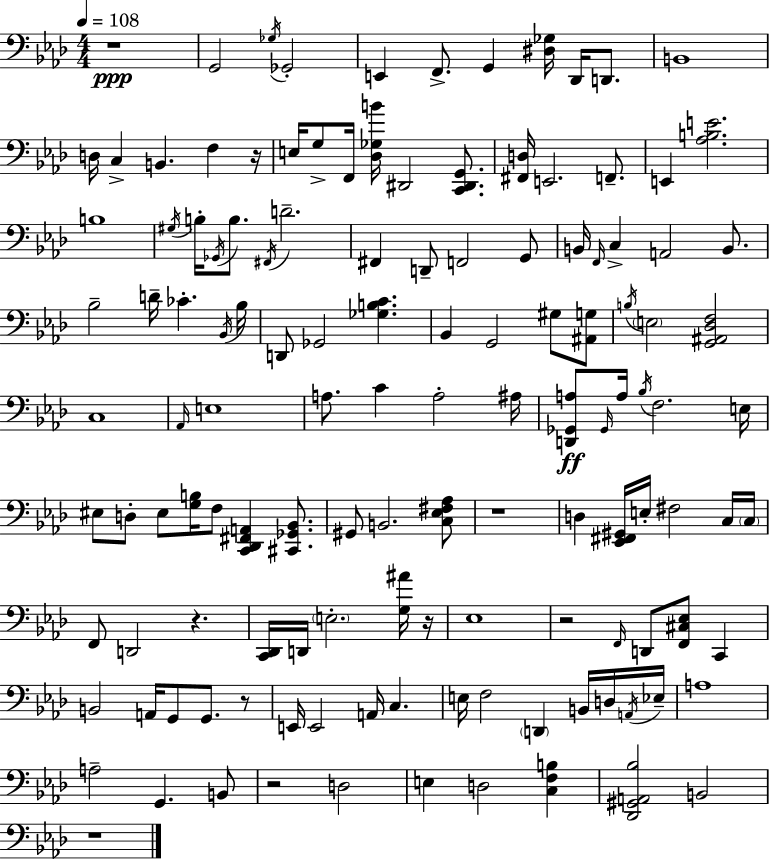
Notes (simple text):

R/w G2/h {Gb3/s} Gb2/h E2/q F2/e. G2/q [D#3,Gb3]/s Db2/s D2/e. B2/w D3/s C3/q B2/q. F3/q R/s E3/s G3/e F2/s [Db3,Gb3,B4]/s D#2/h [C2,D#2,G2]/e. [F#2,D3]/s E2/h. F2/e. E2/q [Ab3,B3,E4]/h. B3/w {G#3/s} B3/s {Gb2/s} B3/e. {F#2/s} D4/h. F#2/q D2/e F2/h G2/e B2/s {F2/s} C3/q A2/h B2/e. Bb3/h D4/s Cb4/q. {Bb2/s} Bb3/s D2/e Gb2/h [Gb3,B3,C4]/q. Bb2/q G2/h G#3/e [A#2,G3]/e {B3/s} E3/h [G2,A#2,Db3,F3]/h C3/w {Ab2/s} E3/w A3/e. C4/q A3/h A#3/s [D2,Gb2,A3]/e {Gb2/s} A3/s {Bb3/s} F3/h. E3/s E#3/e D3/e E#3/e [G3,B3]/s F3/e [C2,Db2,F#2,A2]/q [C#2,Gb2,Bb2]/e. G#2/e B2/h. [C3,Eb3,F#3,Ab3]/e R/w D3/q [Eb2,F#2,G#2]/s E3/s F#3/h C3/s C3/s F2/e D2/h R/q. [C2,Db2]/s D2/s E3/h. [G3,A#4]/s R/s Eb3/w R/h {F2/s} D2/e [F2,C#3,Eb3]/e C2/q B2/h A2/s G2/e G2/e. R/e E2/s E2/h A2/s C3/q. E3/s F3/h D2/q B2/s D3/s {A2/s} Eb3/s A3/w A3/h G2/q. B2/e R/h D3/h E3/q D3/h [C3,F3,B3]/q [Db2,G#2,A2,Bb3]/h B2/h R/w